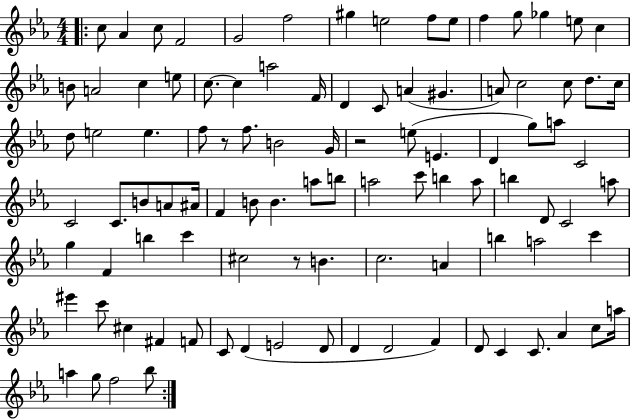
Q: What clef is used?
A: treble